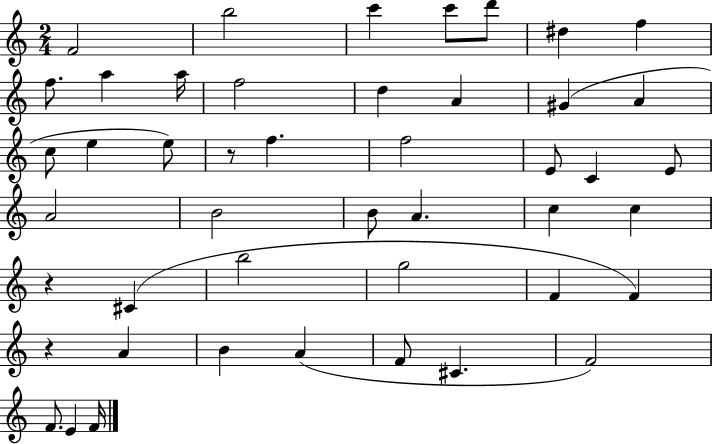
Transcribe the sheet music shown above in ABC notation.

X:1
T:
M:2/4
L:1/8
K:C
F4 | b4 | c'2 c' d' | ^d2 f2 |
f3/2 a2 a/2 | f4 | d2 A2 | (^G2 A2 |
c e2 e) | z f3 | f4 | E C2 E |
A4 | B4 | B A3 | c2 c2 |
z2 (^C2 | b4 | g4 | F2 F2) |
z2 A2 | B2 (A2 | F ^C3 | F4) |
F3/2 E2 F/2 |]